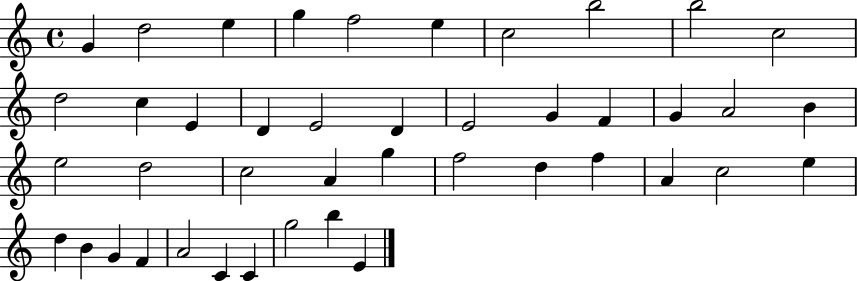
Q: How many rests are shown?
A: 0